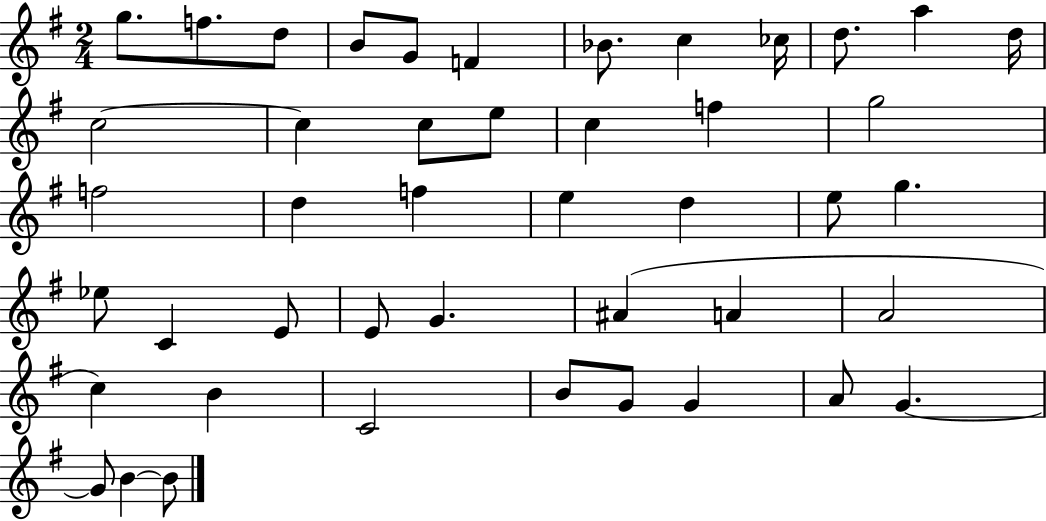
{
  \clef treble
  \numericTimeSignature
  \time 2/4
  \key g \major
  g''8. f''8. d''8 | b'8 g'8 f'4 | bes'8. c''4 ces''16 | d''8. a''4 d''16 | \break c''2~ | c''4 c''8 e''8 | c''4 f''4 | g''2 | \break f''2 | d''4 f''4 | e''4 d''4 | e''8 g''4. | \break ees''8 c'4 e'8 | e'8 g'4. | ais'4( a'4 | a'2 | \break c''4) b'4 | c'2 | b'8 g'8 g'4 | a'8 g'4.~ | \break g'8 b'4~ b'8 | \bar "|."
}